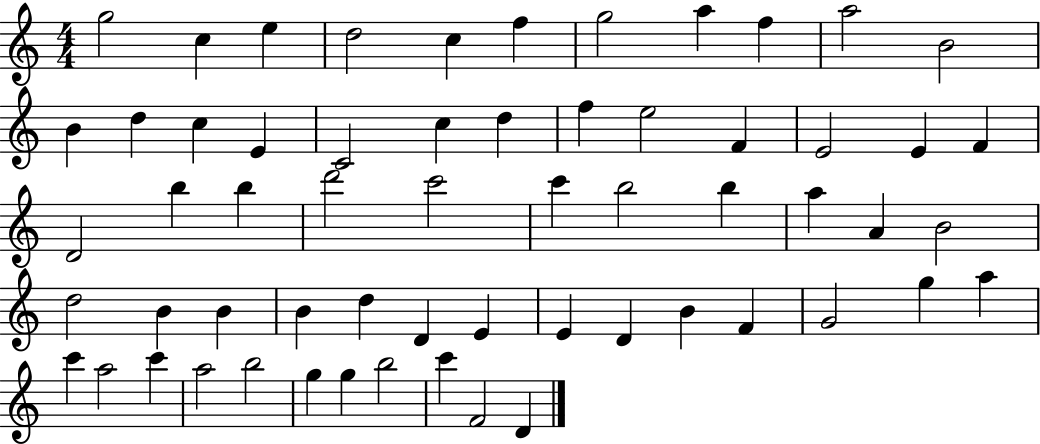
G5/h C5/q E5/q D5/h C5/q F5/q G5/h A5/q F5/q A5/h B4/h B4/q D5/q C5/q E4/q C4/h C5/q D5/q F5/q E5/h F4/q E4/h E4/q F4/q D4/h B5/q B5/q D6/h C6/h C6/q B5/h B5/q A5/q A4/q B4/h D5/h B4/q B4/q B4/q D5/q D4/q E4/q E4/q D4/q B4/q F4/q G4/h G5/q A5/q C6/q A5/h C6/q A5/h B5/h G5/q G5/q B5/h C6/q F4/h D4/q